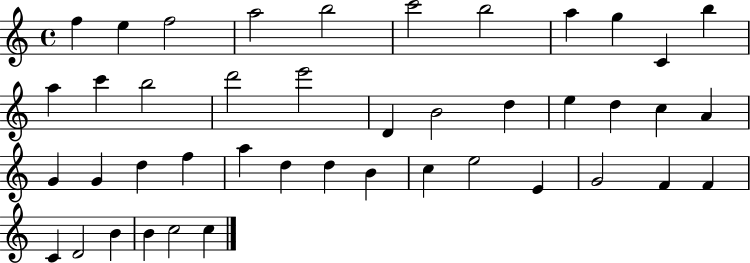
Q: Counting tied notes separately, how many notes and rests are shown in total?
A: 43